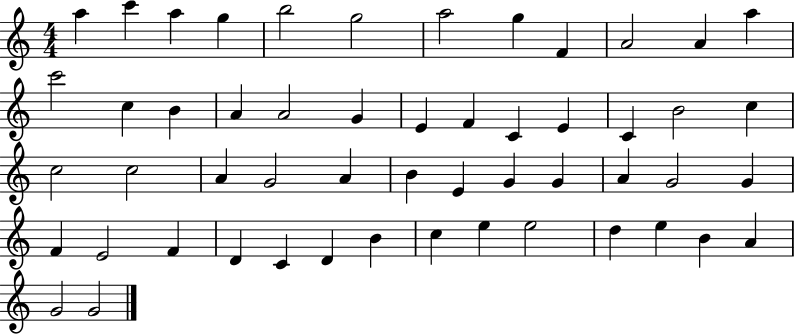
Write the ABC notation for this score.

X:1
T:
M:4/4
L:1/8
K:C
a2 c'2 a2 g2 | b4 g4 | a4 g2 F2 | A4 A2 a2 |
c'4 c2 B2 | A2 A4 G2 | E2 F2 C2 E2 | C2 B4 c2 |
c4 c4 | A2 G4 A2 | B2 E2 G2 G2 | A2 G4 G2 |
F2 E4 F2 | D2 C2 D2 B2 | c2 e2 e4 | d2 e2 B2 A2 |
G4 G4 |]